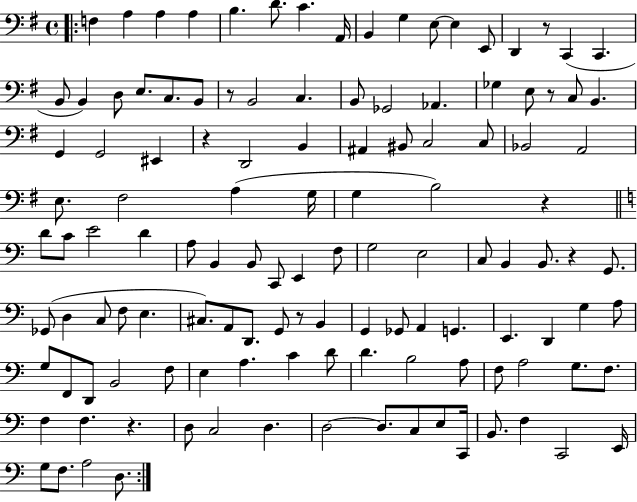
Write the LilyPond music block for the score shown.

{
  \clef bass
  \time 4/4
  \defaultTimeSignature
  \key g \major
  \repeat volta 2 { \bar ".|:" f4 a4 a4 a4 | b4. d'8. c'4. a,16 | b,4 g4 e8~ e4 e,8 | d,4 r8 c,4( c,4. | \break b,8 b,4) d8 e8. c8. b,8 | r8 b,2 c4. | b,8 ges,2 aes,4. | ges4 e8 r8 c8 b,4. | \break g,4 g,2 eis,4 | r4 d,2 b,4 | ais,4 bis,8 c2 c8 | bes,2 a,2 | \break e8. fis2 a4( g16 | g4 b2) r4 | \bar "||" \break \key c \major d'8 c'8 e'2 d'4 | a8 b,4 b,8 c,8 e,4 f8 | g2 e2 | c8 b,4 b,8. r4 g,8. | \break ges,8( d4 c8 f8 e4. | cis8.) a,8 d,8. g,8 r8 b,4 | g,4 ges,8 a,4 g,4. | e,4. d,4 g4 a8 | \break g8 f,8 d,8 b,2 f8 | e4 a4. c'4 d'8 | d'4. b2 a8 | f8 a2 g8. f8. | \break f4 f4. r4. | d8 c2 d4. | d2~ d8. c8 e8 c,16 | b,8. f4 c,2 e,16 | \break g8 f8. a2 d8. | }
}